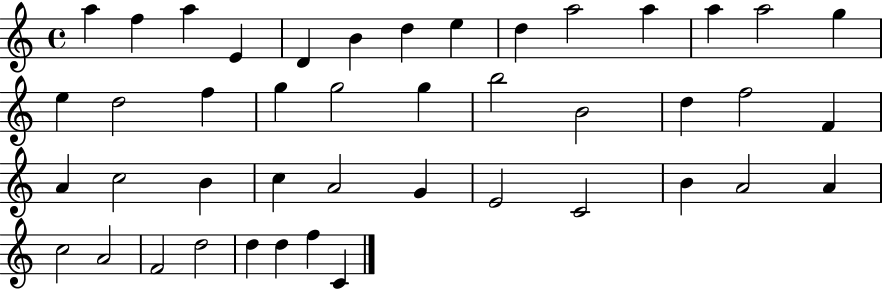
{
  \clef treble
  \time 4/4
  \defaultTimeSignature
  \key c \major
  a''4 f''4 a''4 e'4 | d'4 b'4 d''4 e''4 | d''4 a''2 a''4 | a''4 a''2 g''4 | \break e''4 d''2 f''4 | g''4 g''2 g''4 | b''2 b'2 | d''4 f''2 f'4 | \break a'4 c''2 b'4 | c''4 a'2 g'4 | e'2 c'2 | b'4 a'2 a'4 | \break c''2 a'2 | f'2 d''2 | d''4 d''4 f''4 c'4 | \bar "|."
}